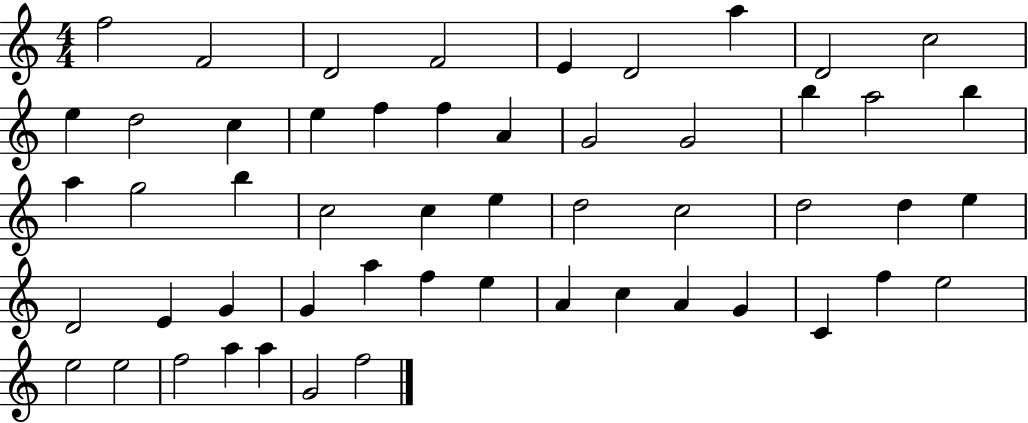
X:1
T:
M:4/4
L:1/8
K:C
f4 F4 | D4 F4 | E2 D4 a2 | D4 c4 |
e2 d4 c2 | e2 f2 f2 A2 | G4 G4 | b2 a4 b2 |
a2 g4 b2 | c4 c2 e2 | d4 c4 | d4 d2 e2 |
D4 E2 G2 | G2 a2 f2 e2 | A2 c2 A2 G2 | C2 f2 e4 |
e4 e4 | f4 a2 a2 | G4 f4 |]